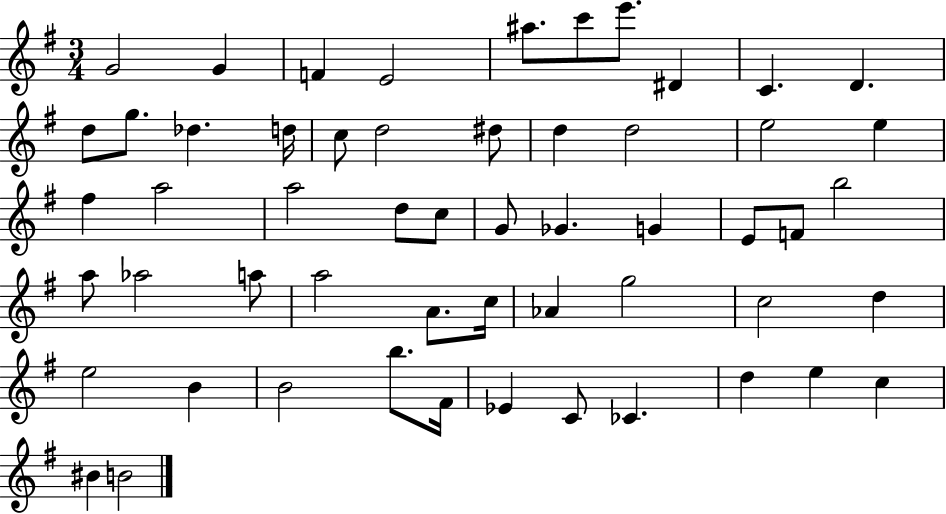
G4/h G4/q F4/q E4/h A#5/e. C6/e E6/e. D#4/q C4/q. D4/q. D5/e G5/e. Db5/q. D5/s C5/e D5/h D#5/e D5/q D5/h E5/h E5/q F#5/q A5/h A5/h D5/e C5/e G4/e Gb4/q. G4/q E4/e F4/e B5/h A5/e Ab5/h A5/e A5/h A4/e. C5/s Ab4/q G5/h C5/h D5/q E5/h B4/q B4/h B5/e. F#4/s Eb4/q C4/e Cb4/q. D5/q E5/q C5/q B#4/q B4/h